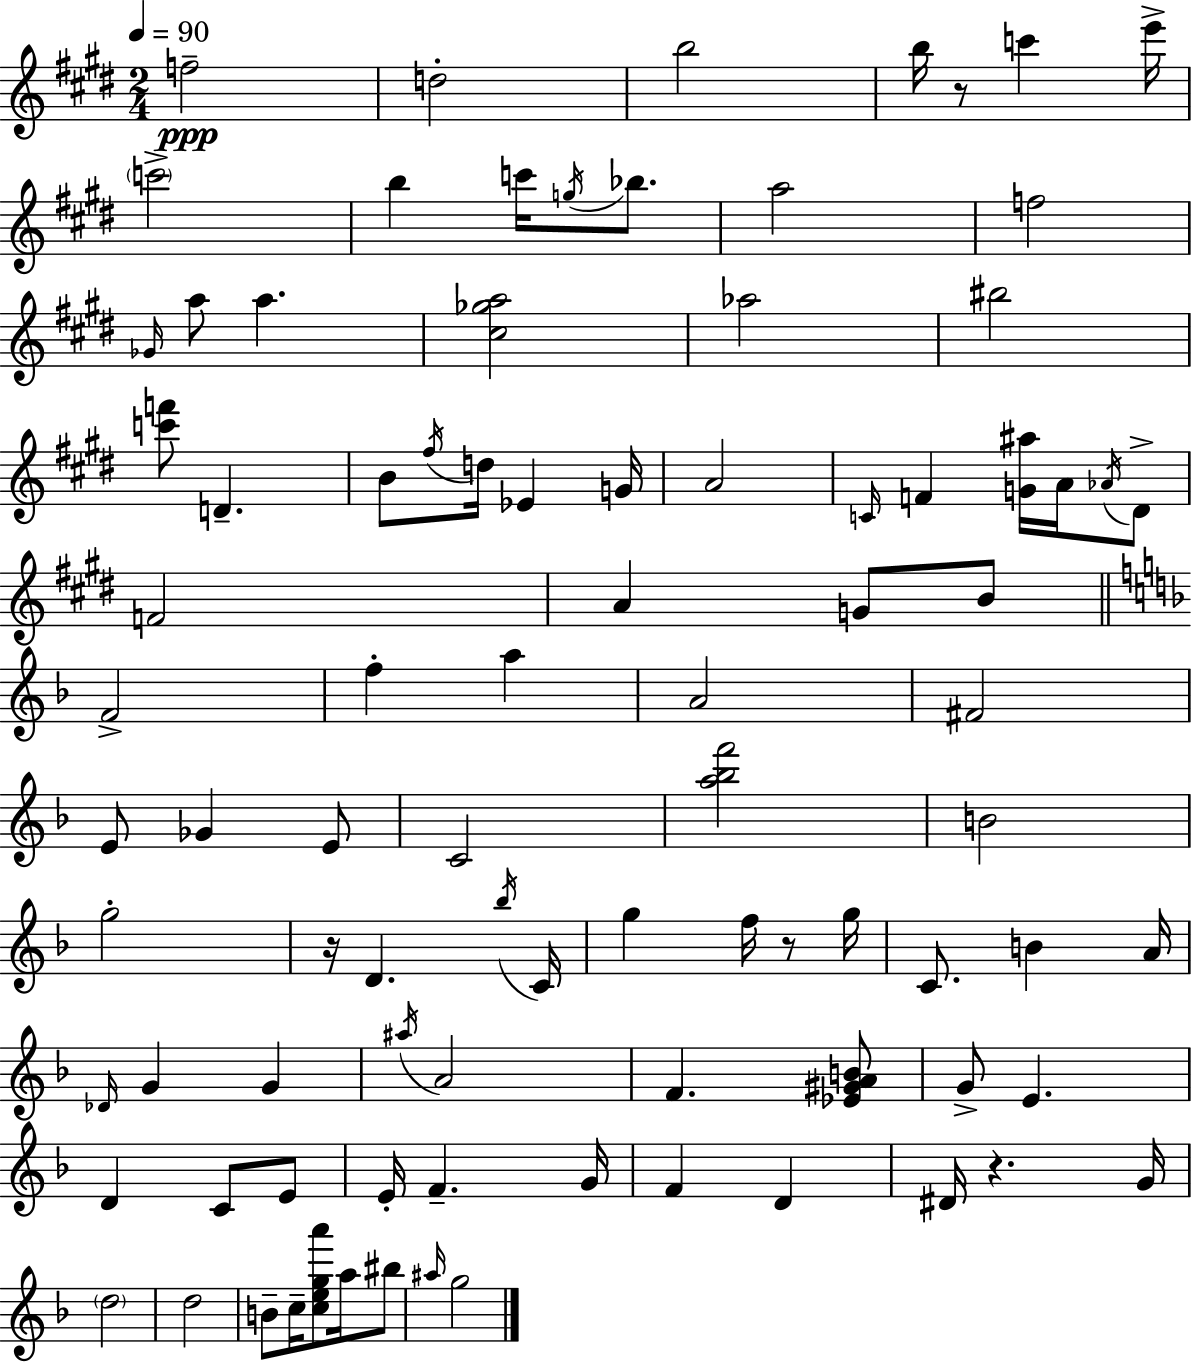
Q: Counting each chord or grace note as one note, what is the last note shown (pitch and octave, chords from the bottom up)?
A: G5